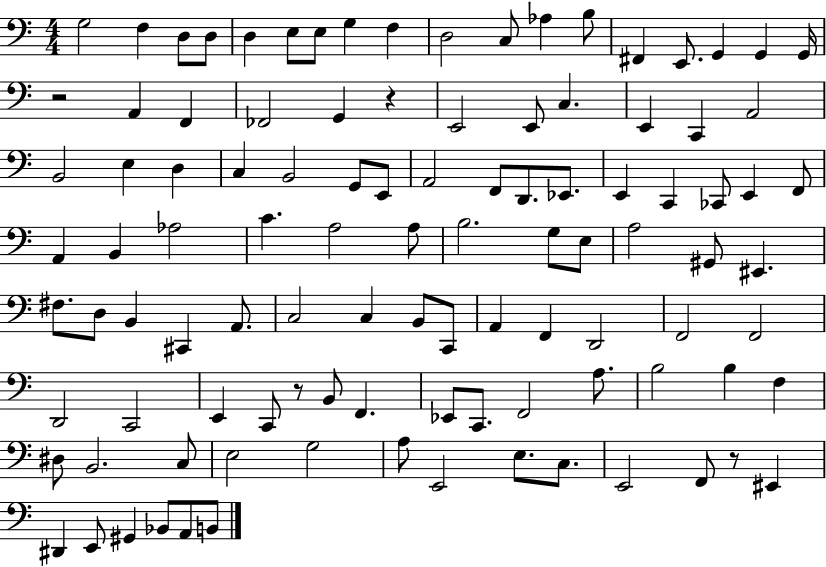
G3/h F3/q D3/e D3/e D3/q E3/e E3/e G3/q F3/q D3/h C3/e Ab3/q B3/e F#2/q E2/e. G2/q G2/q G2/s R/h A2/q F2/q Fb2/h G2/q R/q E2/h E2/e C3/q. E2/q C2/q A2/h B2/h E3/q D3/q C3/q B2/h G2/e E2/e A2/h F2/e D2/e. Eb2/e. E2/q C2/q Cb2/e E2/q F2/e A2/q B2/q Ab3/h C4/q. A3/h A3/e B3/h. G3/e E3/e A3/h G#2/e E#2/q. F#3/e. D3/e B2/q C#2/q A2/e. C3/h C3/q B2/e C2/e A2/q F2/q D2/h F2/h F2/h D2/h C2/h E2/q C2/e R/e B2/e F2/q. Eb2/e C2/e. F2/h A3/e. B3/h B3/q F3/q D#3/e B2/h. C3/e E3/h G3/h A3/e E2/h E3/e. C3/e. E2/h F2/e R/e E#2/q D#2/q E2/e G#2/q Bb2/e A2/e B2/e